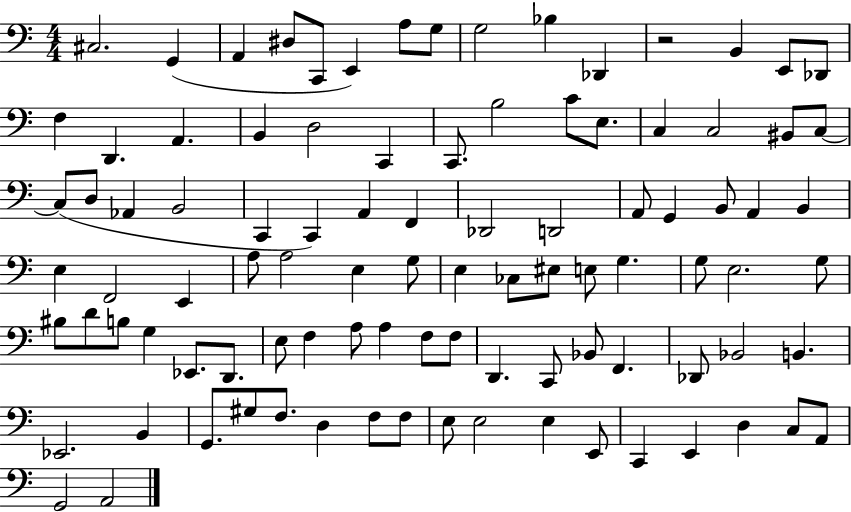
X:1
T:
M:4/4
L:1/8
K:C clef=bass
^C,6 (G,,2 | A,,2 ^D, C,, E,,2) A, G, | G,4 _B,2 _D,,2 | z4 B,,2 E,, _D,, |
F,2 D,,3 A,,3 | B,,2 D,4 C,,2 | C,,3/2 B,4 C E,3/2 | C,2 C,4 ^B,, C,- |
(C, D, _A,,2 B,,4 | C,,2 C,,2) A,,2 F,,2 | _D,,4 =D,,4 | A,, G,,2 B,, A,,2 B,,2 |
E,2 F,,4 E,,2 | A, A,4 E,2 G, | E,2 _C, ^E, =E, G,3 | G, E,6 G, |
^B, D =B, G,2 _E,,3/2 D,,3/2 | E, F,2 A, A,2 F, F, | D,,3 C,, _B,, F,,3 | _D,, _B,,4 =B,,3 |
_E,,6 B,,2 | G,,3/2 ^G, F,3/2 D,2 F, F, | E, E,4 E,2 E,, | C,,2 E,,2 D,2 C, A,, |
G,,4 A,,4 |]